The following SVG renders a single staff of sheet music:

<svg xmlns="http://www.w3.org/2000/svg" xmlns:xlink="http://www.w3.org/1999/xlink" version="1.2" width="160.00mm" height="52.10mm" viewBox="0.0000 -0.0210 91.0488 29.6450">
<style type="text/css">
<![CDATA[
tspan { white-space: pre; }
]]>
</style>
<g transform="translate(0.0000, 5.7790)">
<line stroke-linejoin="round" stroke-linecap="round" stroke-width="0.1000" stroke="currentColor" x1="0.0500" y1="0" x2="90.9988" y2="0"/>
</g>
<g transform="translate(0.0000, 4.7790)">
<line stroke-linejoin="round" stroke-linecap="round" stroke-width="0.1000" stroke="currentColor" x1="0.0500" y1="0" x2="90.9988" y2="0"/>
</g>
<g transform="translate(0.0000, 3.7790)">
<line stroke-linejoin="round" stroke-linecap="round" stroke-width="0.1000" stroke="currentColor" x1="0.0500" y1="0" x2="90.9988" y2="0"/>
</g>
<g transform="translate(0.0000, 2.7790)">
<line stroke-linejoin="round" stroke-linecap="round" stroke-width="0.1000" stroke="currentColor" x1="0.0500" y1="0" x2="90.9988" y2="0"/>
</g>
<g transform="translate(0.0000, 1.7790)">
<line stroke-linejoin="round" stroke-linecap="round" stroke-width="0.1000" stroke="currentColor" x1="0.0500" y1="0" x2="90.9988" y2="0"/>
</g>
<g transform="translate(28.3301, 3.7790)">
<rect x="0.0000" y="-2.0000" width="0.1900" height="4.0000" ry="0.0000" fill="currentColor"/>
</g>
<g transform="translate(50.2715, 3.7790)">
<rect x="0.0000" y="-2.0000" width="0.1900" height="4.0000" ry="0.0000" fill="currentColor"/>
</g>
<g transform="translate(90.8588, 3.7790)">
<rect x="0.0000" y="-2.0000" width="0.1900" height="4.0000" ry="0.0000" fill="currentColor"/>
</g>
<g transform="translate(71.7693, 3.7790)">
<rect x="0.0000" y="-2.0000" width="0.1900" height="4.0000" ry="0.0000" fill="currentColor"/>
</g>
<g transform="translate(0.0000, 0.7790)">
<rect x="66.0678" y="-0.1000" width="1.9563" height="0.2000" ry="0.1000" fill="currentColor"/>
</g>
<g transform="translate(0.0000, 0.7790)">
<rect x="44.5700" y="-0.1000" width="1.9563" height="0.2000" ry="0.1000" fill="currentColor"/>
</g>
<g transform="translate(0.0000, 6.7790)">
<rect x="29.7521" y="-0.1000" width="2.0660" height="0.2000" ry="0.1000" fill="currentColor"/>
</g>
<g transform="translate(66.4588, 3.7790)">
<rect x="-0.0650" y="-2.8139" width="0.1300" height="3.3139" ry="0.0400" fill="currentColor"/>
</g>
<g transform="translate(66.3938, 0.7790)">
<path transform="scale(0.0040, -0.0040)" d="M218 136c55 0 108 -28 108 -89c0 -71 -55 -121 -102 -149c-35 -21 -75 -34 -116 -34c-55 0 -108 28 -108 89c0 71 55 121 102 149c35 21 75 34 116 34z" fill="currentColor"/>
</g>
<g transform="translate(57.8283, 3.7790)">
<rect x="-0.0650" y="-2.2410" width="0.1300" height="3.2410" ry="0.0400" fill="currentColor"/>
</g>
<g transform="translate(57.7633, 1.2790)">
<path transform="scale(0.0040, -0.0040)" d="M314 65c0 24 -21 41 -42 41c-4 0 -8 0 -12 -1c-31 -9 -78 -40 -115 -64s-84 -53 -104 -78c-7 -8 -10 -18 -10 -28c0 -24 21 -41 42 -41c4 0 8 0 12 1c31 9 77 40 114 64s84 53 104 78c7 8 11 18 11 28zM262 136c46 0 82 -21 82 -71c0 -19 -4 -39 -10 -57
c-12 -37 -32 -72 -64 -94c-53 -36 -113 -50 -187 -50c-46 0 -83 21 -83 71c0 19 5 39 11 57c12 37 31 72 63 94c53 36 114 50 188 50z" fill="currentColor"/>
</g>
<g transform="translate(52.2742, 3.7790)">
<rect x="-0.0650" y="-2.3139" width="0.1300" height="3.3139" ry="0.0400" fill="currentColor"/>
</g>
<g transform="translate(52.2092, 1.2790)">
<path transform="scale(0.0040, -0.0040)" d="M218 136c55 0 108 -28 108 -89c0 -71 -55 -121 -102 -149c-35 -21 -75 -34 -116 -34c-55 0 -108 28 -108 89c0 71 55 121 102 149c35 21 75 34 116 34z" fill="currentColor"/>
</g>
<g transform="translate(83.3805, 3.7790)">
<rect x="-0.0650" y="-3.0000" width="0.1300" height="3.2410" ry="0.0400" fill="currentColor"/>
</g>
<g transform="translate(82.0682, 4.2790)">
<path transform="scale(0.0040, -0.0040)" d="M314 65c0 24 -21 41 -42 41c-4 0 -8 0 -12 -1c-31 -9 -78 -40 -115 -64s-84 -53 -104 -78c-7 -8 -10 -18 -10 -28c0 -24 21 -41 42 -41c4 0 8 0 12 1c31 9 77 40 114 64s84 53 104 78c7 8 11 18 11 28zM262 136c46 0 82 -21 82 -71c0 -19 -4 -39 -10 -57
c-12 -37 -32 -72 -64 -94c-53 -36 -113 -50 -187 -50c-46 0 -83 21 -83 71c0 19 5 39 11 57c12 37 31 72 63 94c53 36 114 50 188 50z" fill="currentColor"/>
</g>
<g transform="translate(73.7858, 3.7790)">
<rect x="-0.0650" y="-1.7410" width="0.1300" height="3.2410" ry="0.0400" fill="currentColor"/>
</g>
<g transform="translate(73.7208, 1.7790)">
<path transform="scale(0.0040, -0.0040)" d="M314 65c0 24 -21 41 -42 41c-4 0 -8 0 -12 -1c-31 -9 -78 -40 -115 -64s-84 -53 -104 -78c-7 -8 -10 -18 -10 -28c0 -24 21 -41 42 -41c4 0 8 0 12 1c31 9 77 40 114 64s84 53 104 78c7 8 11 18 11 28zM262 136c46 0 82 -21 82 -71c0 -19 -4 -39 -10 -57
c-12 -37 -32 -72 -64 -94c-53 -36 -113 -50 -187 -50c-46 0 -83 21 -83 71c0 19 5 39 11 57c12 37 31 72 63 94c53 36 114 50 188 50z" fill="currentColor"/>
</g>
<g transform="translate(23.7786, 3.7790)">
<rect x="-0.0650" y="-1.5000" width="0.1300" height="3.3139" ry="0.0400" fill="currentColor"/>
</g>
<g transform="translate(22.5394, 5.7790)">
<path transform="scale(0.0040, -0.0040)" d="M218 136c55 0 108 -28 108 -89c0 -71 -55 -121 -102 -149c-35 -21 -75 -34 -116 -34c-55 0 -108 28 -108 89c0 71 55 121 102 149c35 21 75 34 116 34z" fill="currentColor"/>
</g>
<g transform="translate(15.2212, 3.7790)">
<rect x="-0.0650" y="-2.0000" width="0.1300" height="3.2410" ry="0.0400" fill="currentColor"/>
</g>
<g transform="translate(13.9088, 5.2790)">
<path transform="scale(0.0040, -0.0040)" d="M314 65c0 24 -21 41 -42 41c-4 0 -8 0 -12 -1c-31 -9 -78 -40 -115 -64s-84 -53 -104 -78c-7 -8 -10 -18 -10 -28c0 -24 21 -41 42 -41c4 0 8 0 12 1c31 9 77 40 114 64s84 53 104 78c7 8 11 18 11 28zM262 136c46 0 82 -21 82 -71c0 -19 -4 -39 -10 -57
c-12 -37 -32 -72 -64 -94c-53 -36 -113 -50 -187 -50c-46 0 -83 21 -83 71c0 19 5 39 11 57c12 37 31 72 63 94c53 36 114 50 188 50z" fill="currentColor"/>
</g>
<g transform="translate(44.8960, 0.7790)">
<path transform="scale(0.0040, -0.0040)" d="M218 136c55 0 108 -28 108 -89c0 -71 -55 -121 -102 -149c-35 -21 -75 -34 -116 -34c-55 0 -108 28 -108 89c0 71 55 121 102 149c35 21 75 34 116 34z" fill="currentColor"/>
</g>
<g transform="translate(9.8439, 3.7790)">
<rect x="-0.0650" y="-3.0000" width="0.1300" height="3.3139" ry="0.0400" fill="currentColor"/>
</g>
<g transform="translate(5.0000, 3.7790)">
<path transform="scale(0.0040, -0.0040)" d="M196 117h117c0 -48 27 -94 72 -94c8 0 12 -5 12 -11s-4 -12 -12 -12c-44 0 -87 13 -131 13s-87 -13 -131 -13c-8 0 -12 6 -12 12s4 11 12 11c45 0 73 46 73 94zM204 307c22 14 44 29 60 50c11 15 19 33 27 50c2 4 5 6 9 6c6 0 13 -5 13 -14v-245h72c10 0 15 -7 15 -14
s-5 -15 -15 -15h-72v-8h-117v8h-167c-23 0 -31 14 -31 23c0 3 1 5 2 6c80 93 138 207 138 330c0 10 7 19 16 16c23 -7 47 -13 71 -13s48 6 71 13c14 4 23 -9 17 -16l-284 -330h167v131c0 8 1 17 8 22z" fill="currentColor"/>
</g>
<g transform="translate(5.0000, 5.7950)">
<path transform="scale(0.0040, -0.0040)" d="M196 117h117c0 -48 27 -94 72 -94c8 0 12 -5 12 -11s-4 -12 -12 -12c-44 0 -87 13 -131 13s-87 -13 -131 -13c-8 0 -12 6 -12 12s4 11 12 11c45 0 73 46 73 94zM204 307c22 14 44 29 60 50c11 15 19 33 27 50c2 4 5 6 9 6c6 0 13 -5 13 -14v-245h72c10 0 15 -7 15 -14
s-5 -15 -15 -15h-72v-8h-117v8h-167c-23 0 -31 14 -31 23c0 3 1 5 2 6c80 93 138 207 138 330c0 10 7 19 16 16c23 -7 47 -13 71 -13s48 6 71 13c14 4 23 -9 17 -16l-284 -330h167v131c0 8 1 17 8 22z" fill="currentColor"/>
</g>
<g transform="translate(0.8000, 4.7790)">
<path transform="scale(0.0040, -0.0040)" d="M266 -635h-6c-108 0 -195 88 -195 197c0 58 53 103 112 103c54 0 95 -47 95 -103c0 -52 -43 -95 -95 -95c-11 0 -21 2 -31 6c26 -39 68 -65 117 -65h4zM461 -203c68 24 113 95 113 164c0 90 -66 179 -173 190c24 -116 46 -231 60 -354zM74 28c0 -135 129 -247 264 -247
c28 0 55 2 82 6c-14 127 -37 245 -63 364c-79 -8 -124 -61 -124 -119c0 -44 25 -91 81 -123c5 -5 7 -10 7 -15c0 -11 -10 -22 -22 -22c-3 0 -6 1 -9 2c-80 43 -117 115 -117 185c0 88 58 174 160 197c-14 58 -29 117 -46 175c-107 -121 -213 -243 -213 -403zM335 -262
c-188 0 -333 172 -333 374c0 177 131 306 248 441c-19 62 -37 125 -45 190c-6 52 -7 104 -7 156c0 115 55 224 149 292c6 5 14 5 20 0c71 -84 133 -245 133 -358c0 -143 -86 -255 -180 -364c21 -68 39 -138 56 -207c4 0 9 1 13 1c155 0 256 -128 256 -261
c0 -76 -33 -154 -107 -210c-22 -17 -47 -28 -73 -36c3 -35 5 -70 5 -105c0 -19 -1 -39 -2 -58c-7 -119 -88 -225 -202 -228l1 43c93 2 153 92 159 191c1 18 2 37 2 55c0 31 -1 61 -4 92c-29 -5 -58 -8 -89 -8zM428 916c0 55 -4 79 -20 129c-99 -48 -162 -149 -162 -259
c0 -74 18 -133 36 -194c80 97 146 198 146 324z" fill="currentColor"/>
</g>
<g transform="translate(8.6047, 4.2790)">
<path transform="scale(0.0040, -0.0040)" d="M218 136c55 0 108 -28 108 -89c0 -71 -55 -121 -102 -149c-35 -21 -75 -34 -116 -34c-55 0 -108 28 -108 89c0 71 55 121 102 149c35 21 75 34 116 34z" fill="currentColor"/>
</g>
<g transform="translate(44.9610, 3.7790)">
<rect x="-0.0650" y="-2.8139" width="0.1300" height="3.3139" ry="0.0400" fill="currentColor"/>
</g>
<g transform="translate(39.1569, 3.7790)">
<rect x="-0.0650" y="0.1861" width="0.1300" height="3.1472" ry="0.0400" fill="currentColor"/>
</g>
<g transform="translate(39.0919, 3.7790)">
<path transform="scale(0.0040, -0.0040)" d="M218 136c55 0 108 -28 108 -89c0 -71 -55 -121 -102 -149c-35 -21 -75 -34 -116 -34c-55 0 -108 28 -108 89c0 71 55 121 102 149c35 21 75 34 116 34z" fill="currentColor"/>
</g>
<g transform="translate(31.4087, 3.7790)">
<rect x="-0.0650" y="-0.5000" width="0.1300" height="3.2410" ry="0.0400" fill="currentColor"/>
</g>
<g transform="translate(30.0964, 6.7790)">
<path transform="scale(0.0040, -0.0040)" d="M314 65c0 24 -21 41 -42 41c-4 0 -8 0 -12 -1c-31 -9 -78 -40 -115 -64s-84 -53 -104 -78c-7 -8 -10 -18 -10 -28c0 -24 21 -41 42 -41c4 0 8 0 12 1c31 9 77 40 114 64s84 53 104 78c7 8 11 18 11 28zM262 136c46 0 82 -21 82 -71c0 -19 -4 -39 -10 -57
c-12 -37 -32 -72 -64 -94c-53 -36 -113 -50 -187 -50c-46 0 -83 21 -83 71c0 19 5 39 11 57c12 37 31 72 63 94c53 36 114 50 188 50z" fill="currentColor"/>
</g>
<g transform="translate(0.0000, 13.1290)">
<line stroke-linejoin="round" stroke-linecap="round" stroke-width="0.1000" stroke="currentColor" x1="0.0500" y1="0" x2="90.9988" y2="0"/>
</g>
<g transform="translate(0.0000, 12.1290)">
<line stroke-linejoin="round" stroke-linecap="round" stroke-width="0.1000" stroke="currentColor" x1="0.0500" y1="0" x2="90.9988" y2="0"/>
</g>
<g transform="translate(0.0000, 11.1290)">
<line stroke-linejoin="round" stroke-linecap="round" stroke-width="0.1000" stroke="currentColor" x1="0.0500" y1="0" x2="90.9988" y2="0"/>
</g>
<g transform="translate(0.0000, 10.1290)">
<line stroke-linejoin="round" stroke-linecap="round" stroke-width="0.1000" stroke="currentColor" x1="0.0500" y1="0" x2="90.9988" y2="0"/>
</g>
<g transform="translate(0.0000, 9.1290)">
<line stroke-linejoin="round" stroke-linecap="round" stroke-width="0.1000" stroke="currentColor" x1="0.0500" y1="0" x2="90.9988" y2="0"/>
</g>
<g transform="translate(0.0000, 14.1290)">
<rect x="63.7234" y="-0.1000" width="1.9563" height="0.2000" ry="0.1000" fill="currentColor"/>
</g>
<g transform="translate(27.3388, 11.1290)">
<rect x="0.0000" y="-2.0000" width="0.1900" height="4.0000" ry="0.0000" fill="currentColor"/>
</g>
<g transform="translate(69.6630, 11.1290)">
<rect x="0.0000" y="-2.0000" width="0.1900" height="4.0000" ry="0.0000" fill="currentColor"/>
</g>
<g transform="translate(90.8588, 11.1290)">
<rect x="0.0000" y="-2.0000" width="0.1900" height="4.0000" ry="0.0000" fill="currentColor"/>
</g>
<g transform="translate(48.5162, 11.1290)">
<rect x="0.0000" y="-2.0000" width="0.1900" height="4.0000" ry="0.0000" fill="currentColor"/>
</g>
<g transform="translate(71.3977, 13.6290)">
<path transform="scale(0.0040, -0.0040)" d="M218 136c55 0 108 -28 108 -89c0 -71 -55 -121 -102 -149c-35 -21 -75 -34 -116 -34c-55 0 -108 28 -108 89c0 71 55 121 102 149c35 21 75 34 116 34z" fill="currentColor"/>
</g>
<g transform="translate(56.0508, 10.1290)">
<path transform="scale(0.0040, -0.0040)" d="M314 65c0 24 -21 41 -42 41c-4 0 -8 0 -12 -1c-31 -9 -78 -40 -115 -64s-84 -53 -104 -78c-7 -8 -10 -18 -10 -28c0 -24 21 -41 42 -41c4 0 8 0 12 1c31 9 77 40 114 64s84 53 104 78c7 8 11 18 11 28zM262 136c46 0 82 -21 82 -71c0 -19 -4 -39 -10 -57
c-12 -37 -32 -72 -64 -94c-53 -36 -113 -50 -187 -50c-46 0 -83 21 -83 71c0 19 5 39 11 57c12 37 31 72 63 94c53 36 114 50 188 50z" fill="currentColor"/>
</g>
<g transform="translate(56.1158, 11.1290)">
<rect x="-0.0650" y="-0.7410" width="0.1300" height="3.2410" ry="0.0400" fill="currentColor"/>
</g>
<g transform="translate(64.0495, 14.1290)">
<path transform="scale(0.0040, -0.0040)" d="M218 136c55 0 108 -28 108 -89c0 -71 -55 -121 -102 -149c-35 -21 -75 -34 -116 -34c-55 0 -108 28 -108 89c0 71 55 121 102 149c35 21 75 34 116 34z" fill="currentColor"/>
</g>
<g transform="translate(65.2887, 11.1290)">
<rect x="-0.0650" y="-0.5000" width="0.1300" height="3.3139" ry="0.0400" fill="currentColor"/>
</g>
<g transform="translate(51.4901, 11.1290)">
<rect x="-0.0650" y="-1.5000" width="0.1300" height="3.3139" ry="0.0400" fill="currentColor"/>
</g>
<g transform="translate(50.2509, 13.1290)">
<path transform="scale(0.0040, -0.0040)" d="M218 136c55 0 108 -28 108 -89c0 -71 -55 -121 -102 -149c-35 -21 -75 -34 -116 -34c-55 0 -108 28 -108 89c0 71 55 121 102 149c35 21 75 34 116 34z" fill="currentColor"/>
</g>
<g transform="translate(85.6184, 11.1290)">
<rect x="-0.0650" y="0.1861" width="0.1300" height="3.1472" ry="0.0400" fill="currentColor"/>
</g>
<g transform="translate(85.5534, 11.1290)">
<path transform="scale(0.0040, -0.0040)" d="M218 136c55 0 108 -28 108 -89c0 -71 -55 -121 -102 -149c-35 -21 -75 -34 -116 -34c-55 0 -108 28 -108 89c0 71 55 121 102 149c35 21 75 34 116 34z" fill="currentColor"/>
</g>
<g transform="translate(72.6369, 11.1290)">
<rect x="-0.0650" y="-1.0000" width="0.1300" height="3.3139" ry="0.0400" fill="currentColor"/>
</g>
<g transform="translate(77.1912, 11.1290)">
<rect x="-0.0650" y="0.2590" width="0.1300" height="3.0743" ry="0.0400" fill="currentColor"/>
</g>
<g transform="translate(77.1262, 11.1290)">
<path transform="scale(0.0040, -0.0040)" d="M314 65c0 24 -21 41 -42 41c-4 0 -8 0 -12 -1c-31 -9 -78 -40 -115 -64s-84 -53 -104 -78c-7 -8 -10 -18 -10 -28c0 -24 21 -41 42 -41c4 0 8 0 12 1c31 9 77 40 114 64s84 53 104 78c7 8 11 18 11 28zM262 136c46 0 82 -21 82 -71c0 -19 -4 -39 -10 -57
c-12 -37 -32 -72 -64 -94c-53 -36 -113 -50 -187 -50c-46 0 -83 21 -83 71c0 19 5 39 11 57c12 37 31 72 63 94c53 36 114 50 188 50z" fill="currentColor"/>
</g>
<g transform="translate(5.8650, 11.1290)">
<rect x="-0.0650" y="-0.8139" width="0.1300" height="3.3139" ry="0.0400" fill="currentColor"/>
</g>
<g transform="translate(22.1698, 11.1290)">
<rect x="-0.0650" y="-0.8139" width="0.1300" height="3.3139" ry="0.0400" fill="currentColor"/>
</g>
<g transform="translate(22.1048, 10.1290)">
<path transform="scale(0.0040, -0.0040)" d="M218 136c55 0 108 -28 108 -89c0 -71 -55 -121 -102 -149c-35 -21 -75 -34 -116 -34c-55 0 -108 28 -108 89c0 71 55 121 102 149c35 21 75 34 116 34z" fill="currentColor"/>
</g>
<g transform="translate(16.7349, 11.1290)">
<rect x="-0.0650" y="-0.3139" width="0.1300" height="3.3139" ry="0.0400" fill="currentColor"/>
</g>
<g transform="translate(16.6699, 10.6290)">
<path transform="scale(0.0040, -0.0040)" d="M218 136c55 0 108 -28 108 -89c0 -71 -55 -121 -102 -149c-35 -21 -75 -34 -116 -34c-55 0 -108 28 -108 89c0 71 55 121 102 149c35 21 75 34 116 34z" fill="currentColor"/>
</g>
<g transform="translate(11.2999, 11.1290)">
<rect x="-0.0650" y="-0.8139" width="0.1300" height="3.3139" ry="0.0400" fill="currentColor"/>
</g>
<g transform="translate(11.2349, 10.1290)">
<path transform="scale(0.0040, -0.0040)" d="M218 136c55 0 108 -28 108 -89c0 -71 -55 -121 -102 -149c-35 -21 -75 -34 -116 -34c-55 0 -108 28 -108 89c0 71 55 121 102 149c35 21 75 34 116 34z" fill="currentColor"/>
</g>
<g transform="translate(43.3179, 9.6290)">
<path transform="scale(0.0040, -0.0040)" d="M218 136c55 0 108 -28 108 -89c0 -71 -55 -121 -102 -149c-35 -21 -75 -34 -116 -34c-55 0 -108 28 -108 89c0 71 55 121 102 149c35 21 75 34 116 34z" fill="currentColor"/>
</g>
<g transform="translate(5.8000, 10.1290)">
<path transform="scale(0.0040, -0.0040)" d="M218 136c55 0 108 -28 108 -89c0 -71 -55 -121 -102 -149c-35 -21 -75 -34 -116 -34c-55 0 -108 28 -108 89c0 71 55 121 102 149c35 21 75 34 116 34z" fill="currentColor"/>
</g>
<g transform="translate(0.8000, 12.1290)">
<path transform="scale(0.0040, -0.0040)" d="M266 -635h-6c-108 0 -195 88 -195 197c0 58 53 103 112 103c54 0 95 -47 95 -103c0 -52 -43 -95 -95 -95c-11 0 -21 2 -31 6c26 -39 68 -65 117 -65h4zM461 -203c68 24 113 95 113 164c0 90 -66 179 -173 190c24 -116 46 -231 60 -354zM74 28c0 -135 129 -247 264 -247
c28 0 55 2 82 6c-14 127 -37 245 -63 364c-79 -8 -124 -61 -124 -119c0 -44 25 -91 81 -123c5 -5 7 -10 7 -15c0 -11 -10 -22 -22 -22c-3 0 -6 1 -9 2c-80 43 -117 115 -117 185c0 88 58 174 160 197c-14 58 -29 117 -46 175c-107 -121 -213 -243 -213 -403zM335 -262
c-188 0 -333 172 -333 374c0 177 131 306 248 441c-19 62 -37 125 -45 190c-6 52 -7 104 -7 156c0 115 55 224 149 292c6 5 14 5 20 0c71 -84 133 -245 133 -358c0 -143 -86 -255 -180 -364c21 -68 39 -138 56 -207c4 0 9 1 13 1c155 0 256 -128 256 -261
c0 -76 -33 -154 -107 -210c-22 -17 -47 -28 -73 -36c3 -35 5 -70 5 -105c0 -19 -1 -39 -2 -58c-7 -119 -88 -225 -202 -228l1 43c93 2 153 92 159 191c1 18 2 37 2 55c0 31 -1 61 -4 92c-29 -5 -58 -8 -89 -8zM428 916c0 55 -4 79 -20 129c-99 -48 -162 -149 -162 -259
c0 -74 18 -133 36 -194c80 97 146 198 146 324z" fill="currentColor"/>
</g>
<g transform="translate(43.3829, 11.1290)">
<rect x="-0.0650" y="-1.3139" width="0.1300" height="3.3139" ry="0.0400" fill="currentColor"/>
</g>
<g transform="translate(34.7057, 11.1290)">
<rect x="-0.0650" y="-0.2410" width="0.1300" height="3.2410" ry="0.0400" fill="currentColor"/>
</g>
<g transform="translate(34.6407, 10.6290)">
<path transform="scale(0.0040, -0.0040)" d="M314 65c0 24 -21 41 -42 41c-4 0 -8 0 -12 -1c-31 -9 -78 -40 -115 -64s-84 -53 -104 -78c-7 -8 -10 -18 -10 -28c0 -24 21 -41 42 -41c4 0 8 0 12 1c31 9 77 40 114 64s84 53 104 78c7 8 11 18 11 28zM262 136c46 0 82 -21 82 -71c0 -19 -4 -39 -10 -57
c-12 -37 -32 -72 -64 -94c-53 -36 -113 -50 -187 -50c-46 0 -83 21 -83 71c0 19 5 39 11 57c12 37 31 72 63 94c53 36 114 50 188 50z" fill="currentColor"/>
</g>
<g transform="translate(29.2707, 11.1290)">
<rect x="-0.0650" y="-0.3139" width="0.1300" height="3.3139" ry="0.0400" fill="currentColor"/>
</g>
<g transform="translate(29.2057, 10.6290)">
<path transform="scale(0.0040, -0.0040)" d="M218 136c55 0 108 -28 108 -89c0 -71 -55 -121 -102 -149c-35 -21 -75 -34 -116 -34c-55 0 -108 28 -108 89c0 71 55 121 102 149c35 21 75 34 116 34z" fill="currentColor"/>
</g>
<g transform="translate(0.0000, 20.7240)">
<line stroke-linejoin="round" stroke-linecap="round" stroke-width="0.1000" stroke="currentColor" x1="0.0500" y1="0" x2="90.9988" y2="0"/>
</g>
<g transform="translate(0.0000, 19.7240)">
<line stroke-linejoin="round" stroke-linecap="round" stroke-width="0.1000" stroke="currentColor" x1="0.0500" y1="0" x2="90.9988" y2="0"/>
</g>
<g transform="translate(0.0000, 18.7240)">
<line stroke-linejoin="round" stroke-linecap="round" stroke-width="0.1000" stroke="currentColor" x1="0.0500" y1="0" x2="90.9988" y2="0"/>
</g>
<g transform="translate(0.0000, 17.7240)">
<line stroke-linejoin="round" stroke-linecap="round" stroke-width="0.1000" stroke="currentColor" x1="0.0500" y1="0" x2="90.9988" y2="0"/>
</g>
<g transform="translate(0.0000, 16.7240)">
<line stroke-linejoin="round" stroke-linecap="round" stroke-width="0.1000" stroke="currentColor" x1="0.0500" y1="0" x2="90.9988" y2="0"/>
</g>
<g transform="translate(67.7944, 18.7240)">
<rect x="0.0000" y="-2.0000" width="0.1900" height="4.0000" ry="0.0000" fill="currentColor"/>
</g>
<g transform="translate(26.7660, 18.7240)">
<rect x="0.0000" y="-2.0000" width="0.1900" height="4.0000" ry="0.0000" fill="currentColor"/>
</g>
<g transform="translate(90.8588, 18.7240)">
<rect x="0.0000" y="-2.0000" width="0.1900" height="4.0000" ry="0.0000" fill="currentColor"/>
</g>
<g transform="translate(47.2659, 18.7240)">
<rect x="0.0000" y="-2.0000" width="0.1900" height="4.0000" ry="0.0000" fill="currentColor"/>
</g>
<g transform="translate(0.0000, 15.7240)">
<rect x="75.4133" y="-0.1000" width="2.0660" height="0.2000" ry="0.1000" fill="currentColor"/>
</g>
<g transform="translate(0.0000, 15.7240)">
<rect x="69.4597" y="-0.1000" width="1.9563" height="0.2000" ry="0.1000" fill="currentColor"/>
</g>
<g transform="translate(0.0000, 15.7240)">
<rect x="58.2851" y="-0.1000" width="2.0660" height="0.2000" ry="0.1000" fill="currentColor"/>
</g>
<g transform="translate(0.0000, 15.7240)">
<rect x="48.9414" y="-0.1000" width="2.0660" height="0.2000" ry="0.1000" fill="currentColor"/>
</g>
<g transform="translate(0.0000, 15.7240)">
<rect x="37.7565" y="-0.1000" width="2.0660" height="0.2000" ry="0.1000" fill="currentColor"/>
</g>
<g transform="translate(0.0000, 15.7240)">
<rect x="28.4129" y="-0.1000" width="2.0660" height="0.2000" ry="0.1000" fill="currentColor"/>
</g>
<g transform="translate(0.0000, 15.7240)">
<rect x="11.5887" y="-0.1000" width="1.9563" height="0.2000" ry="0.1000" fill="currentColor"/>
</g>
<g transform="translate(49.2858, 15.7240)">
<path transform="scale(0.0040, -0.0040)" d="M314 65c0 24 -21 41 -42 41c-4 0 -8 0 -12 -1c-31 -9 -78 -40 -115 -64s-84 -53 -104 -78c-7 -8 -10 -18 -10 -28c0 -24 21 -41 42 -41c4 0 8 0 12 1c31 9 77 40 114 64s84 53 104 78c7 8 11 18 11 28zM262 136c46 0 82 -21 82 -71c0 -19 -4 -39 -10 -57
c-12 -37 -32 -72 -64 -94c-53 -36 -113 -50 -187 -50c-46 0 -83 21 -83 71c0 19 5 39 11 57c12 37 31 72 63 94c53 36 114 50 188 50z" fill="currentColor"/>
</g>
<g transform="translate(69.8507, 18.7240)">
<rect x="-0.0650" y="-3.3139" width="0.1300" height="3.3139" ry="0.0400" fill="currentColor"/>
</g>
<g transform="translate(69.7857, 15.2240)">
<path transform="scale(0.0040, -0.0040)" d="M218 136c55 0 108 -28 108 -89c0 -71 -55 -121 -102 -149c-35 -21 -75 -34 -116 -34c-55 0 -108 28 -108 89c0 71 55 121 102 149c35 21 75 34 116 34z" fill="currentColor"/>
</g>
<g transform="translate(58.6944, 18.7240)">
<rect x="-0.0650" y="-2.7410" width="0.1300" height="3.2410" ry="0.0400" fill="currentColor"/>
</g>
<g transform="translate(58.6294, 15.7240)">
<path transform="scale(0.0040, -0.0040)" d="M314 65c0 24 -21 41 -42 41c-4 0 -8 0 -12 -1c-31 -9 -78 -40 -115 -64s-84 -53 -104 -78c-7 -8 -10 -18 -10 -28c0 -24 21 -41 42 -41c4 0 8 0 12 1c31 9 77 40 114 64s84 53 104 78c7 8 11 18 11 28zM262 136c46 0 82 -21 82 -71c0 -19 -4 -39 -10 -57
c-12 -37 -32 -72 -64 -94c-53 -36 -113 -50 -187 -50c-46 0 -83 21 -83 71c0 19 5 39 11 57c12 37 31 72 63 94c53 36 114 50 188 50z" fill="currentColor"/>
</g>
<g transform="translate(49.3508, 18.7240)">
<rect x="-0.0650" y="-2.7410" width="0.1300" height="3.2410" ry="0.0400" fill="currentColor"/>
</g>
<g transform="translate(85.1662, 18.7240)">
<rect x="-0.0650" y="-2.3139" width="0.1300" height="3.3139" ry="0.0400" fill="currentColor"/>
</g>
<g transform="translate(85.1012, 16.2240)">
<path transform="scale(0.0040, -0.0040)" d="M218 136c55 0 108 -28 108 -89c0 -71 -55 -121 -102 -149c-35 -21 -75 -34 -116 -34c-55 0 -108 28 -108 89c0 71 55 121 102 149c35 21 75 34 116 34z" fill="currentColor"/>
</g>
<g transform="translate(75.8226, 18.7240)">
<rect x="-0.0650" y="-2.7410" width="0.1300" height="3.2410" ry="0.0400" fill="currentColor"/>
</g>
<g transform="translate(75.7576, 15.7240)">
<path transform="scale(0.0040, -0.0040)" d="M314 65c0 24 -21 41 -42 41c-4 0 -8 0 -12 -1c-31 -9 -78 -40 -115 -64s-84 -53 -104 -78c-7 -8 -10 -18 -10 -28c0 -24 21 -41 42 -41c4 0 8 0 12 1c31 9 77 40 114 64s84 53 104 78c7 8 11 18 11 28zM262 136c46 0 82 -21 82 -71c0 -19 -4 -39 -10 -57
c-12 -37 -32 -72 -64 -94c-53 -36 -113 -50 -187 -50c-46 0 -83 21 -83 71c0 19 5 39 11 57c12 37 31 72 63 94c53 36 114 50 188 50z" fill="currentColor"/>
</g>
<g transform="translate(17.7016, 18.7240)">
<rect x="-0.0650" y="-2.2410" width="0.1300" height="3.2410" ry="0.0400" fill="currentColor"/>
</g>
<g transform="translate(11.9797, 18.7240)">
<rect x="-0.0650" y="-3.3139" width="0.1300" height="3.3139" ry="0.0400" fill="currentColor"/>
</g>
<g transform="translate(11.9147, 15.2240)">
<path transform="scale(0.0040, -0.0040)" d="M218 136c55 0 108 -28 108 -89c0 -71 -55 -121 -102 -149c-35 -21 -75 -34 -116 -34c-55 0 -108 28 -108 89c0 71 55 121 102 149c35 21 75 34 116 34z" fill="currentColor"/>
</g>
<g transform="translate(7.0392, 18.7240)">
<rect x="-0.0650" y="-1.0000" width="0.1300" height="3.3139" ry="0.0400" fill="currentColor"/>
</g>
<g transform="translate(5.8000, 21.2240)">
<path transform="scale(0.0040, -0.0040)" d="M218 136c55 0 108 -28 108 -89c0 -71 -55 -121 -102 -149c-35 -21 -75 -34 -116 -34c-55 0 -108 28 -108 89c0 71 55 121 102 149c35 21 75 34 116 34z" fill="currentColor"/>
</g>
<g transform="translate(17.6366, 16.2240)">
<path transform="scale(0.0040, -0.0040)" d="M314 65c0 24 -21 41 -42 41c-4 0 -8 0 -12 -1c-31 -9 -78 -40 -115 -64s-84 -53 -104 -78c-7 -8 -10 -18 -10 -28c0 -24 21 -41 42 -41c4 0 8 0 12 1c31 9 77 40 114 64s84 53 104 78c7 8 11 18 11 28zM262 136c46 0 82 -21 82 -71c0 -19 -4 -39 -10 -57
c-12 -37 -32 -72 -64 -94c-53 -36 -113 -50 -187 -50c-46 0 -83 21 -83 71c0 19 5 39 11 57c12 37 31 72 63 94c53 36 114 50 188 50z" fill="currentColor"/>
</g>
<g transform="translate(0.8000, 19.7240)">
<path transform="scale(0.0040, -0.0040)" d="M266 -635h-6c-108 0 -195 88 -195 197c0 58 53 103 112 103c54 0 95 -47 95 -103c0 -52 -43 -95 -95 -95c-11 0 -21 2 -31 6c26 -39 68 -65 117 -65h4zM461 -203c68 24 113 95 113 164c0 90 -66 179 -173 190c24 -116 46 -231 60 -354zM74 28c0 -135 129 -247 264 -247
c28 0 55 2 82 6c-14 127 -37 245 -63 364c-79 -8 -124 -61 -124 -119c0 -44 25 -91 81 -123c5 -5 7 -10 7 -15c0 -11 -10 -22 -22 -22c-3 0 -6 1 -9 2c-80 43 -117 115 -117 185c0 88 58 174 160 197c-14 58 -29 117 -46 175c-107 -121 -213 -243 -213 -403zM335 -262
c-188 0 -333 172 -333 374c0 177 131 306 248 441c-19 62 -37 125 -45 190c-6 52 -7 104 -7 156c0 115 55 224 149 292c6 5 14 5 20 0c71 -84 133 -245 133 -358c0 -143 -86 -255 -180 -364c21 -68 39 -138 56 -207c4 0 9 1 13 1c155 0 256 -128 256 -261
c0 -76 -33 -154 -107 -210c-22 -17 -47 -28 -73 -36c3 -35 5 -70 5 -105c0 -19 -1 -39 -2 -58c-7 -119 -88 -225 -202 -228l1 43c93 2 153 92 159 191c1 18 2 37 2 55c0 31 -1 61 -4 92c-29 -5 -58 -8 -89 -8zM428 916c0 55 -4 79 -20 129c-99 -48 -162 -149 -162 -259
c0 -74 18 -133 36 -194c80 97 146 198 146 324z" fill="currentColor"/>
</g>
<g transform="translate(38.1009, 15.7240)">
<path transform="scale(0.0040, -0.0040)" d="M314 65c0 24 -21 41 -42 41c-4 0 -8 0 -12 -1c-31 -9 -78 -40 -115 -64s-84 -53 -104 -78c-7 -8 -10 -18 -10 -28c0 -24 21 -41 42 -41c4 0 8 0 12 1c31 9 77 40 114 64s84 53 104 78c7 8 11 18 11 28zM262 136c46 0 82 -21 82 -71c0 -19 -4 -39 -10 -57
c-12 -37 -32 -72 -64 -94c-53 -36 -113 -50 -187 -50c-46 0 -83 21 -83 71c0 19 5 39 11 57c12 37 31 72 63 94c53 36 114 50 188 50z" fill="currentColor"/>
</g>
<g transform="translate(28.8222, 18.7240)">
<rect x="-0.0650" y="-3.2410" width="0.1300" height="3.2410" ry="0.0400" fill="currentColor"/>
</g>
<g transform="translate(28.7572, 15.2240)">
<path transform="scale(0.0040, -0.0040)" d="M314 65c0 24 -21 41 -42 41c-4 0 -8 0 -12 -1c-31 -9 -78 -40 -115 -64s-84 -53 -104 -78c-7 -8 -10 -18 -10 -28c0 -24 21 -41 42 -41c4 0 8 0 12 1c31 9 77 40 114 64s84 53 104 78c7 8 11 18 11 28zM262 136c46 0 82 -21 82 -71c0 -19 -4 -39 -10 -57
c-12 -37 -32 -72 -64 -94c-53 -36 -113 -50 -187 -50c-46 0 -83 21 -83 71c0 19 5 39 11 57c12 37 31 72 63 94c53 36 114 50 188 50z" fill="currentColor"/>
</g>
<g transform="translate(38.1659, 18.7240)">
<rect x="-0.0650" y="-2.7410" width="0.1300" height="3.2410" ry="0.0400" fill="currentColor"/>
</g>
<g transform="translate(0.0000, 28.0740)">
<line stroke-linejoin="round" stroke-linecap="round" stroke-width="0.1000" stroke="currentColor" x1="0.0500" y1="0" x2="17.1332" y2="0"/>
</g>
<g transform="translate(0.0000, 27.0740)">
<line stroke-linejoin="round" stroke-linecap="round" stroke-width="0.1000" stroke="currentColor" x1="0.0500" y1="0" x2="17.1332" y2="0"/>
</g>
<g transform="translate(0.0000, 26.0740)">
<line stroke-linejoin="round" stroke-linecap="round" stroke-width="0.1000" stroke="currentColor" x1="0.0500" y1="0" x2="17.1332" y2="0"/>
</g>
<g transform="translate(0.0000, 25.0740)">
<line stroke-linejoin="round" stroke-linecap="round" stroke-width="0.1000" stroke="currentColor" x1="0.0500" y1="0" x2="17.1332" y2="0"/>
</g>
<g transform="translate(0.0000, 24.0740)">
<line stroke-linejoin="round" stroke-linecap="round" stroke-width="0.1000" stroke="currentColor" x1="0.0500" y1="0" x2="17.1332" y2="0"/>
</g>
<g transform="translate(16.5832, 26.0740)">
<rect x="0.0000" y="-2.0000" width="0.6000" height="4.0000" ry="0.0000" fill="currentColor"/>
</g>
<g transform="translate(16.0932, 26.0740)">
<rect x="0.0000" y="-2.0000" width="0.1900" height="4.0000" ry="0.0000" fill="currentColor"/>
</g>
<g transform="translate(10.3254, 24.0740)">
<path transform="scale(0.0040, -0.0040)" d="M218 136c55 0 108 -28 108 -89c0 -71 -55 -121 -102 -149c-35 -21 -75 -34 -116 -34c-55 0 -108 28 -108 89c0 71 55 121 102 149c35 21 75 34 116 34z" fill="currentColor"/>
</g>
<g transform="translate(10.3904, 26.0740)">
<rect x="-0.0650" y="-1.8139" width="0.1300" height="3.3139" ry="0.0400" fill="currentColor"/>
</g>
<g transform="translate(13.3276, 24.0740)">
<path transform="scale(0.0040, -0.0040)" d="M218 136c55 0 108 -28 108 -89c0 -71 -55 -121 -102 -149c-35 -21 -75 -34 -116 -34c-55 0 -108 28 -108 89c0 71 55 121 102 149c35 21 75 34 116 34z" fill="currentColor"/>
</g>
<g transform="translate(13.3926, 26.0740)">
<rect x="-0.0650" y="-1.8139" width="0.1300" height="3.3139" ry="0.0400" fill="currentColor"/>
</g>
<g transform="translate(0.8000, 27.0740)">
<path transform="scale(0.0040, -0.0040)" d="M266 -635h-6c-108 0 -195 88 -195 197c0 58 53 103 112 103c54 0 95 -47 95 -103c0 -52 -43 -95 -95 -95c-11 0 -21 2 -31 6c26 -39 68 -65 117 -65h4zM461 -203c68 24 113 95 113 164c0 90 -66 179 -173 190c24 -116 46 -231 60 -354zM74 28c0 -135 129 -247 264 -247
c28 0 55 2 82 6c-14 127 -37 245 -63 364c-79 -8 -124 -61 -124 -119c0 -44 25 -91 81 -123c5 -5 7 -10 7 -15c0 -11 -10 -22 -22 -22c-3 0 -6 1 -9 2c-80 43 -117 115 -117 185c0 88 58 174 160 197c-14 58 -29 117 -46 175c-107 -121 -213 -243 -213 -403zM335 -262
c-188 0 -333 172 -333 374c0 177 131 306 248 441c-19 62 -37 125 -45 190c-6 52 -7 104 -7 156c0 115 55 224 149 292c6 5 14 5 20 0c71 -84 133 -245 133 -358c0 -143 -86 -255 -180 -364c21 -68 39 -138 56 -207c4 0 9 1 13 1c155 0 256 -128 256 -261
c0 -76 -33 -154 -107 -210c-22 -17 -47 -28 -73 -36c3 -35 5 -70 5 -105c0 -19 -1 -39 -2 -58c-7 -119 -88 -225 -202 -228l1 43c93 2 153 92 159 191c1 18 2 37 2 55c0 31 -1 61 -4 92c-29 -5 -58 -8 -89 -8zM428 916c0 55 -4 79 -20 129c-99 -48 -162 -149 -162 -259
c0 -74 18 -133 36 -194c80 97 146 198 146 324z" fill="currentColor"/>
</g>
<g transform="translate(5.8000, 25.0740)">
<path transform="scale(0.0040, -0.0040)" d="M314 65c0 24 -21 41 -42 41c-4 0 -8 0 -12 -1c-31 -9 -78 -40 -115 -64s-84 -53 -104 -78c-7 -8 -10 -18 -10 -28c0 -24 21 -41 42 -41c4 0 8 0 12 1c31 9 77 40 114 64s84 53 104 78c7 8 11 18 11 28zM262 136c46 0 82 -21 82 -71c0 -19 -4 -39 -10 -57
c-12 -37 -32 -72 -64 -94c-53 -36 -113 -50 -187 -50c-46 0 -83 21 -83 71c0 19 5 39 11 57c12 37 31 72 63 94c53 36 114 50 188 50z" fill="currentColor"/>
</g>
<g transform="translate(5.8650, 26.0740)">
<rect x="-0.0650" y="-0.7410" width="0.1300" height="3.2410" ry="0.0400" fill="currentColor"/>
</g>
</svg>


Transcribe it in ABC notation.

X:1
T:
M:4/4
L:1/8
K:C
A2 F4 E2 | C4 B2 a2 | g2 g4 a2 | f4 A4 |
d2 d2 c2 d2 | c2 c4 e2 | E2 d4 C2 | D2 B4 B2 |
D2 b2 g4 | b4 a4 | a4 a4 | b2 a4 g2 |
d4 f2 f2 |]